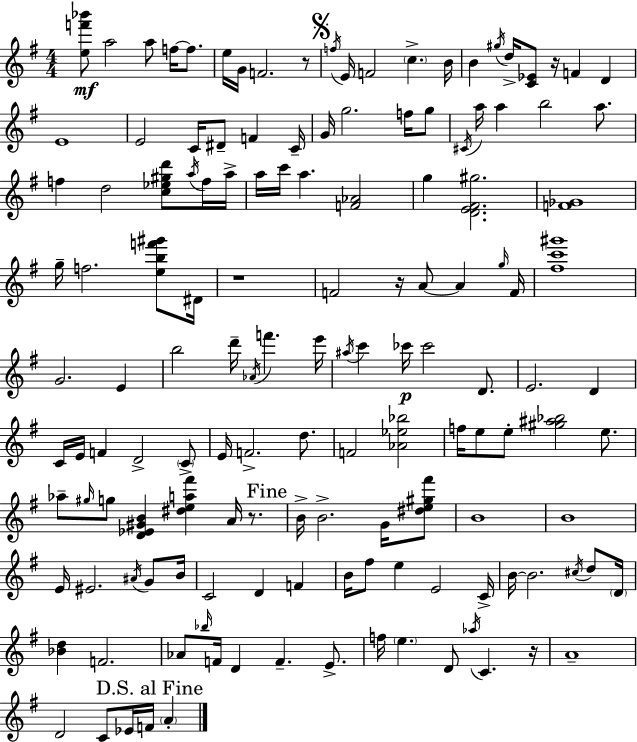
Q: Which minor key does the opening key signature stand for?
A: E minor